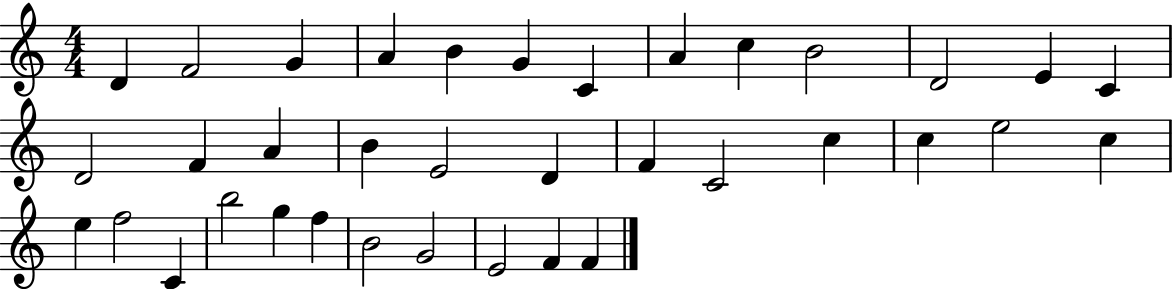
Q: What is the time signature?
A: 4/4